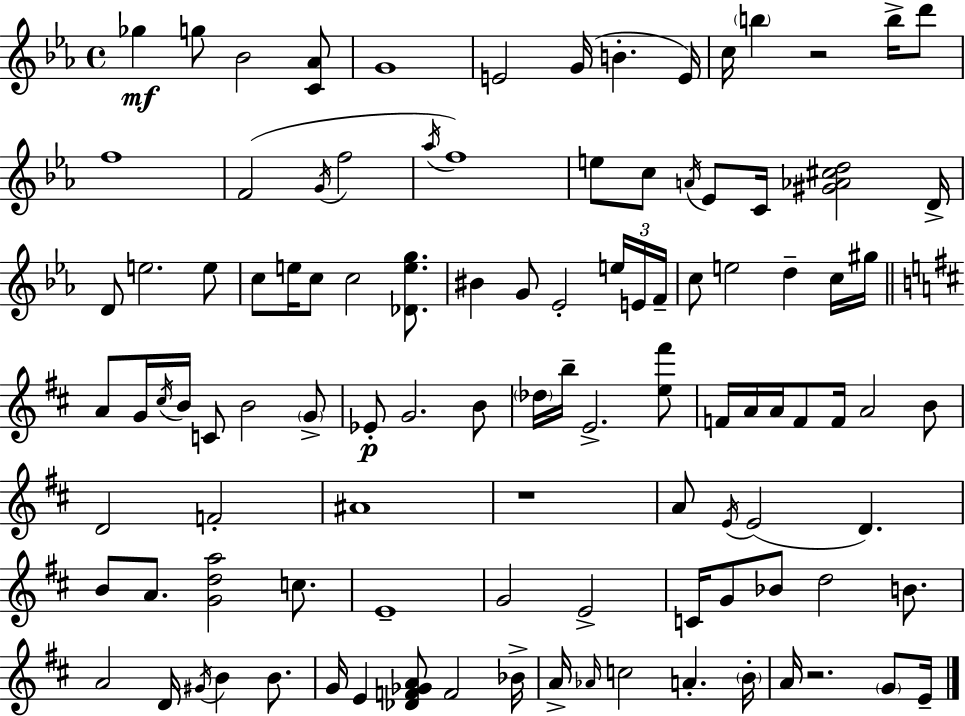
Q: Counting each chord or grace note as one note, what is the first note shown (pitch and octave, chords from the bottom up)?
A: Gb5